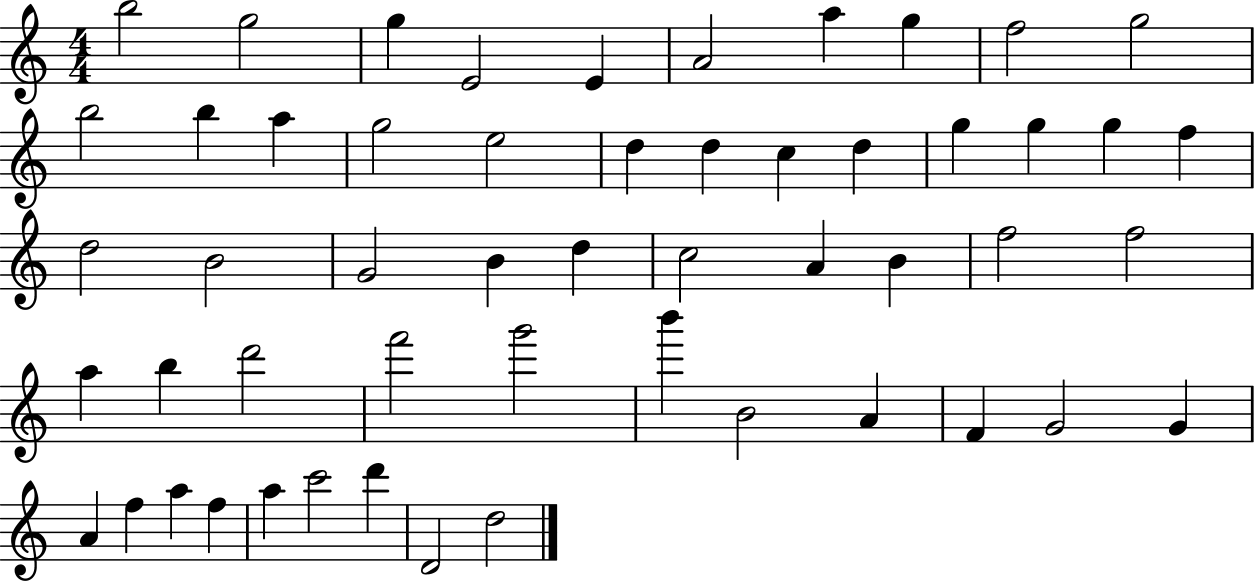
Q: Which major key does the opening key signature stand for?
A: C major